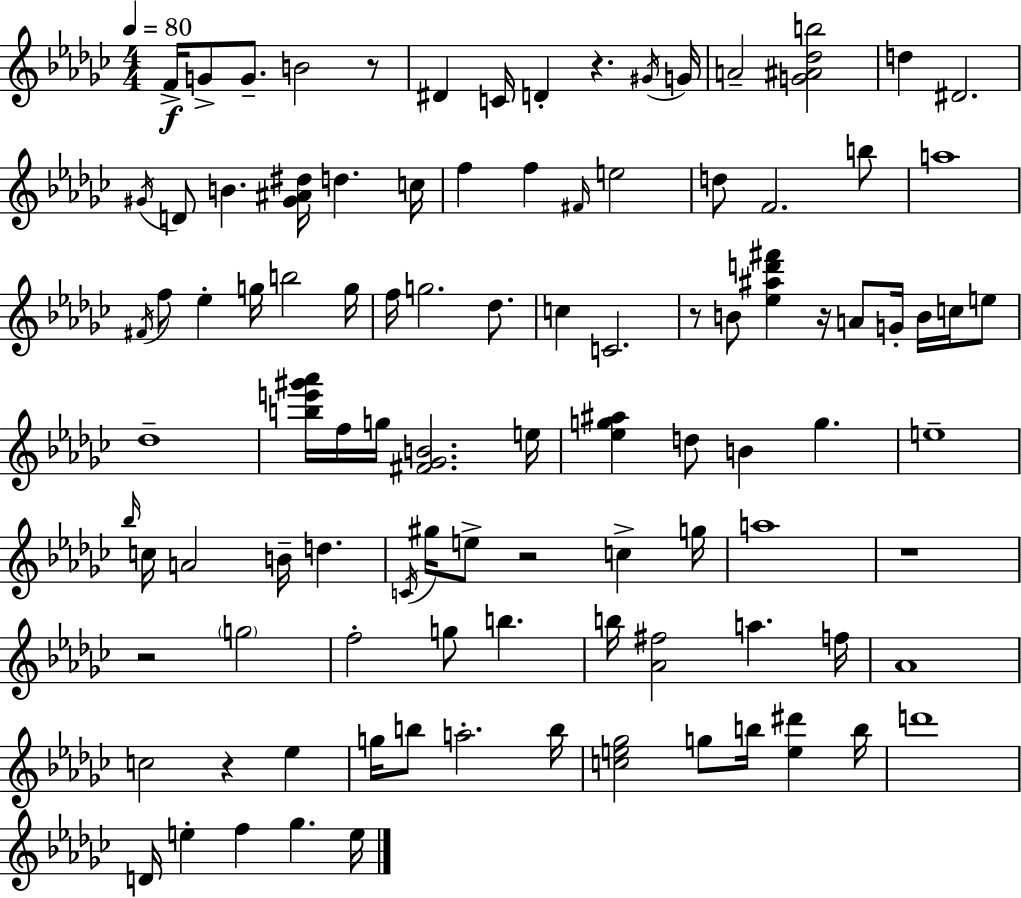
X:1
T:
M:4/4
L:1/8
Q:1/4=80
K:Ebm
!f!!accent!F/2 !accent!=G !tenuto!=G3/2 =B4 z | ^D2 =C/2 .=D2 z3 {/^G/2} =G/2 | !tenuto!=A4 [=G^Ad=b]4 | =d2 ^D6 |
{/^G/2} =D =B3 [^G^A^d]/2 =d3 =c/2 | f2 f2 {^F/2} =e4 | =d F6 =b | =a8 |
{/^F/2} =f .e2 =g/2 =b4 =g/2 | f/2 =g6 d3/2 | =c2 =C6 | z =B [e^a=d'^f']2 z/2 =A .=G/2 =B/2 =c/2 =e |
!tenuto!d8 | [=b=e'^g'a']/2 f/2 =g/2 [^F_G=B]6 =e/2 | [e=g^a]2 =d =B2 =g3 | !tenuto!=e8 |
{b/2} =c/2 =A4 !tenuto!=B/2 =d3 | {/=C/2} ^g/2 !accent!=e z4 !accent!=c2 =g/2 | =a8 | z8 |
z4 =g4 | .f4 =g =b3 | =b/2 [A^f]4 =a3 =f/2 | A8 |
=c4 z2 e2 | =g/2 =b .=a6 =b/2 | [=c=eg]4 =g =b/2 [=e^d']2 =b/2 | =d'8 |
=D/2 .=e2 f2 g3 =e/2 |]